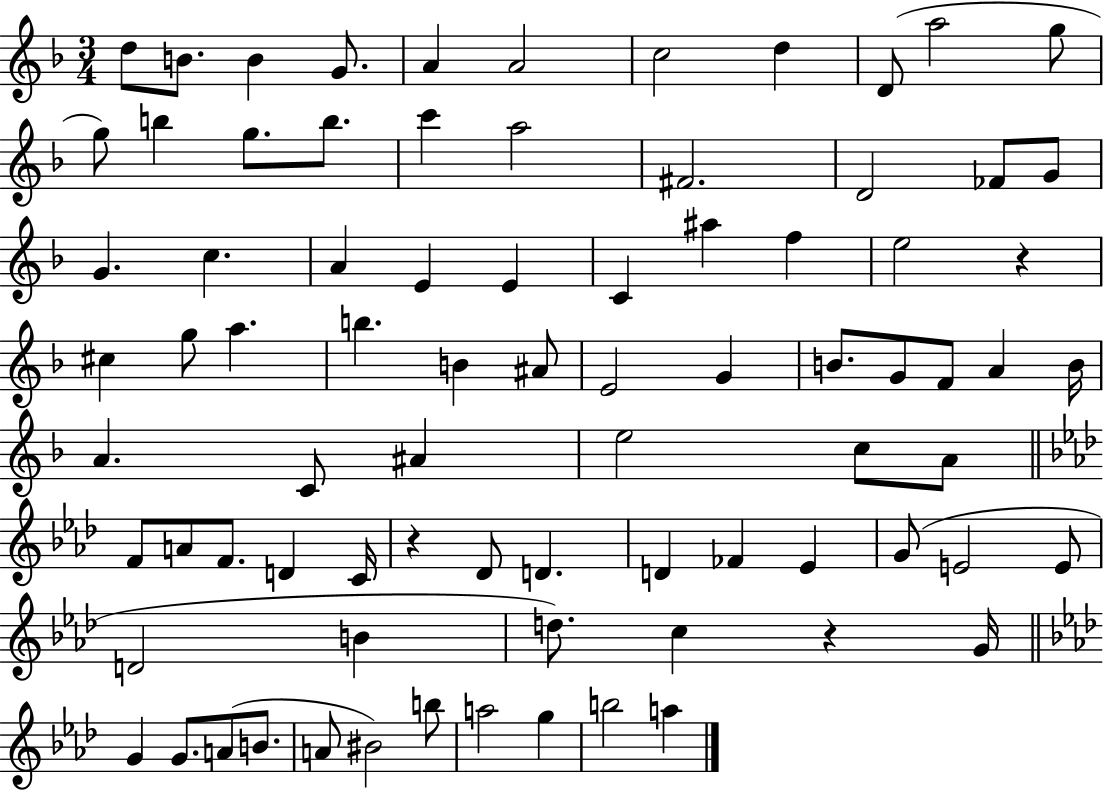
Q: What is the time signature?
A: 3/4